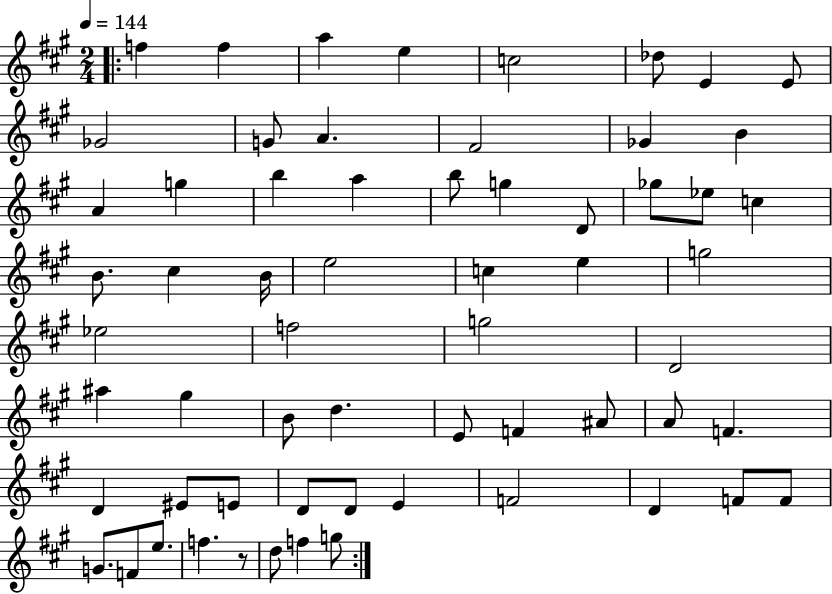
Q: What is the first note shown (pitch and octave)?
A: F5